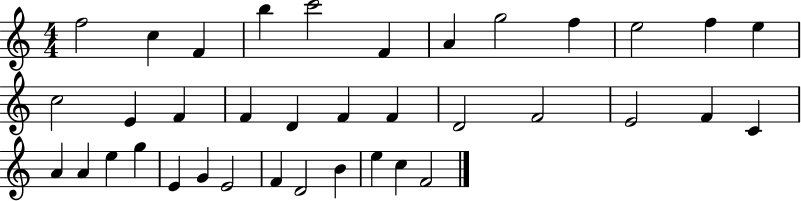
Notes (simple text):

F5/h C5/q F4/q B5/q C6/h F4/q A4/q G5/h F5/q E5/h F5/q E5/q C5/h E4/q F4/q F4/q D4/q F4/q F4/q D4/h F4/h E4/h F4/q C4/q A4/q A4/q E5/q G5/q E4/q G4/q E4/h F4/q D4/h B4/q E5/q C5/q F4/h